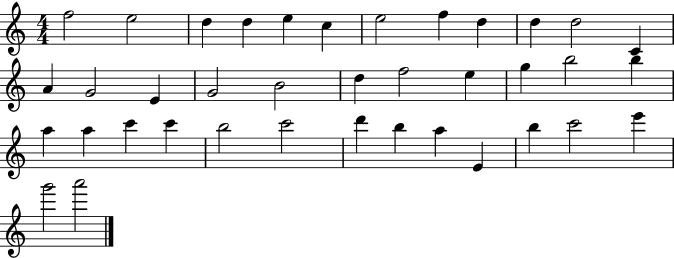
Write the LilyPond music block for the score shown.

{
  \clef treble
  \numericTimeSignature
  \time 4/4
  \key c \major
  f''2 e''2 | d''4 d''4 e''4 c''4 | e''2 f''4 d''4 | d''4 d''2 c'4 | \break a'4 g'2 e'4 | g'2 b'2 | d''4 f''2 e''4 | g''4 b''2 b''4 | \break a''4 a''4 c'''4 c'''4 | b''2 c'''2 | d'''4 b''4 a''4 e'4 | b''4 c'''2 e'''4 | \break g'''2 a'''2 | \bar "|."
}